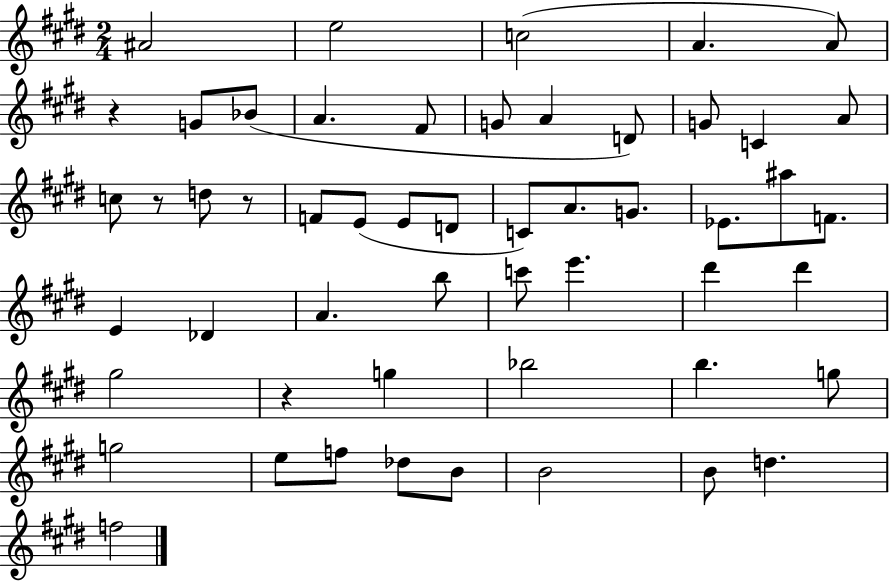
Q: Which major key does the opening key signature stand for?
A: E major